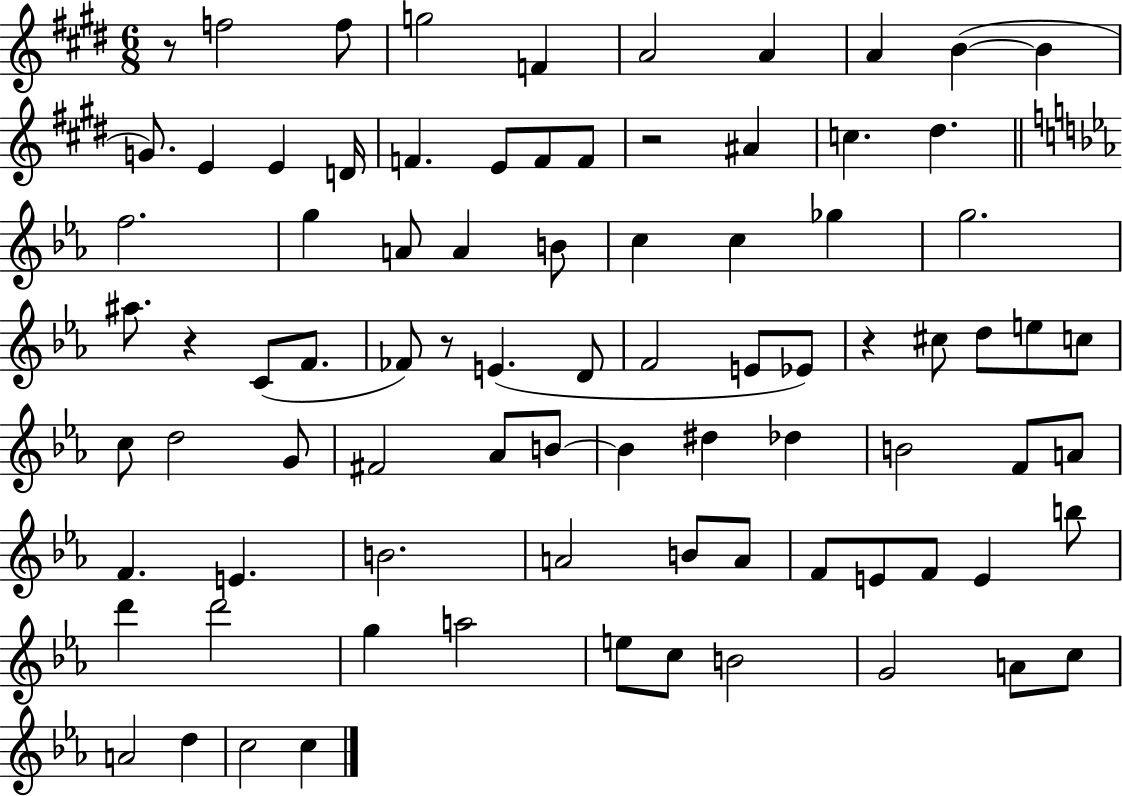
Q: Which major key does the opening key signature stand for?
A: E major